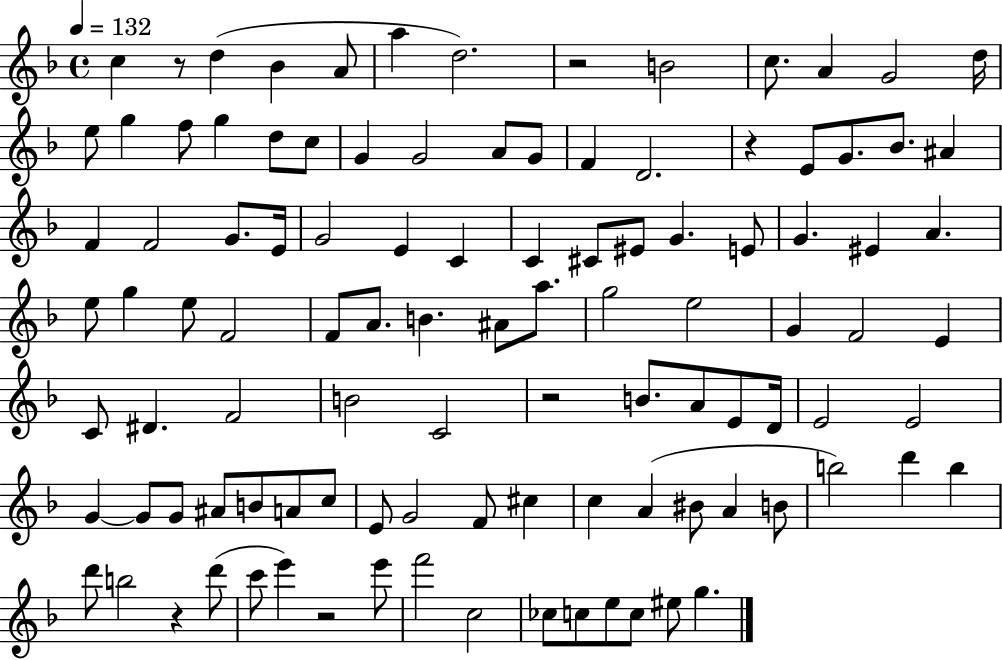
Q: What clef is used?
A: treble